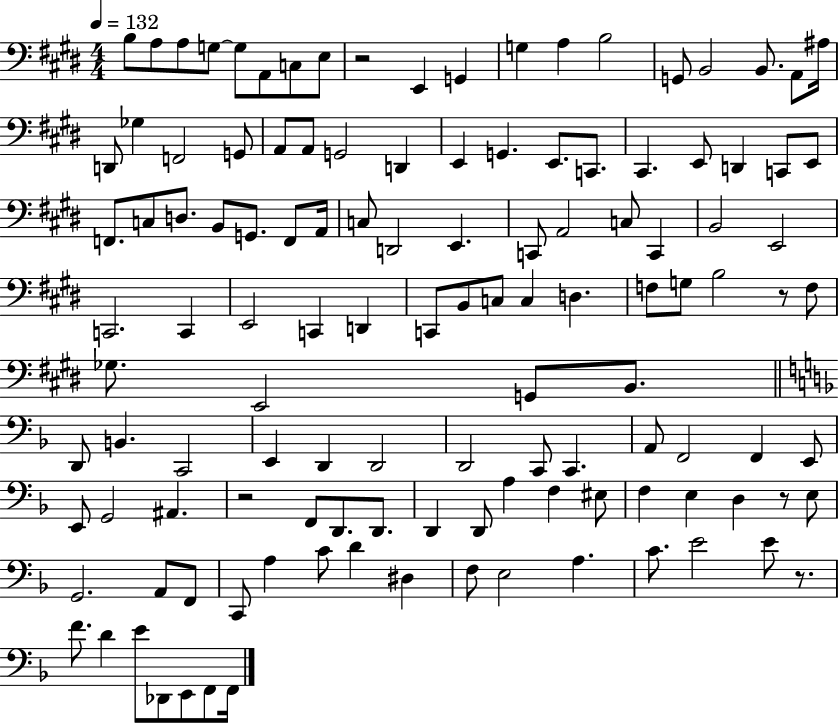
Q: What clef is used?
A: bass